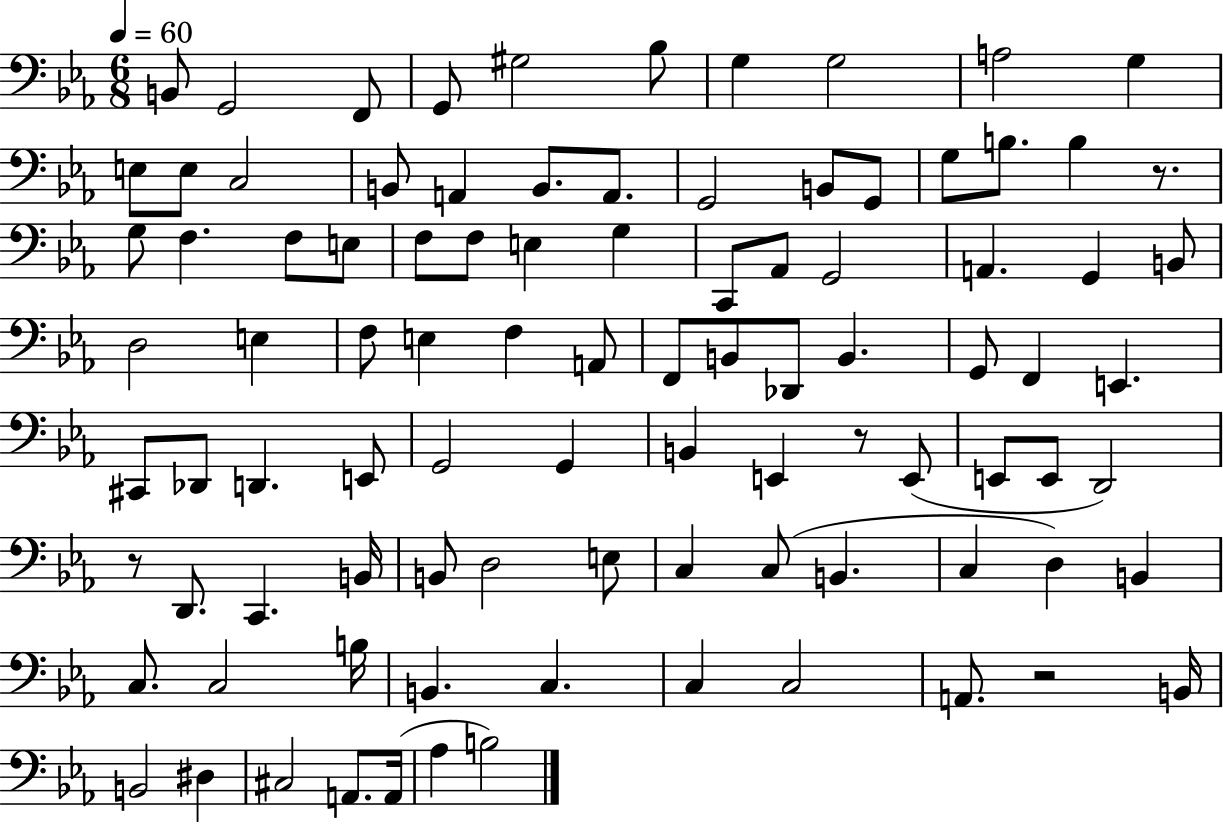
{
  \clef bass
  \numericTimeSignature
  \time 6/8
  \key ees \major
  \tempo 4 = 60
  b,8 g,2 f,8 | g,8 gis2 bes8 | g4 g2 | a2 g4 | \break e8 e8 c2 | b,8 a,4 b,8. a,8. | g,2 b,8 g,8 | g8 b8. b4 r8. | \break g8 f4. f8 e8 | f8 f8 e4 g4 | c,8 aes,8 g,2 | a,4. g,4 b,8 | \break d2 e4 | f8 e4 f4 a,8 | f,8 b,8 des,8 b,4. | g,8 f,4 e,4. | \break cis,8 des,8 d,4. e,8 | g,2 g,4 | b,4 e,4 r8 e,8( | e,8 e,8 d,2) | \break r8 d,8. c,4. b,16 | b,8 d2 e8 | c4 c8( b,4. | c4 d4) b,4 | \break c8. c2 b16 | b,4. c4. | c4 c2 | a,8. r2 b,16 | \break b,2 dis4 | cis2 a,8. a,16( | aes4 b2) | \bar "|."
}